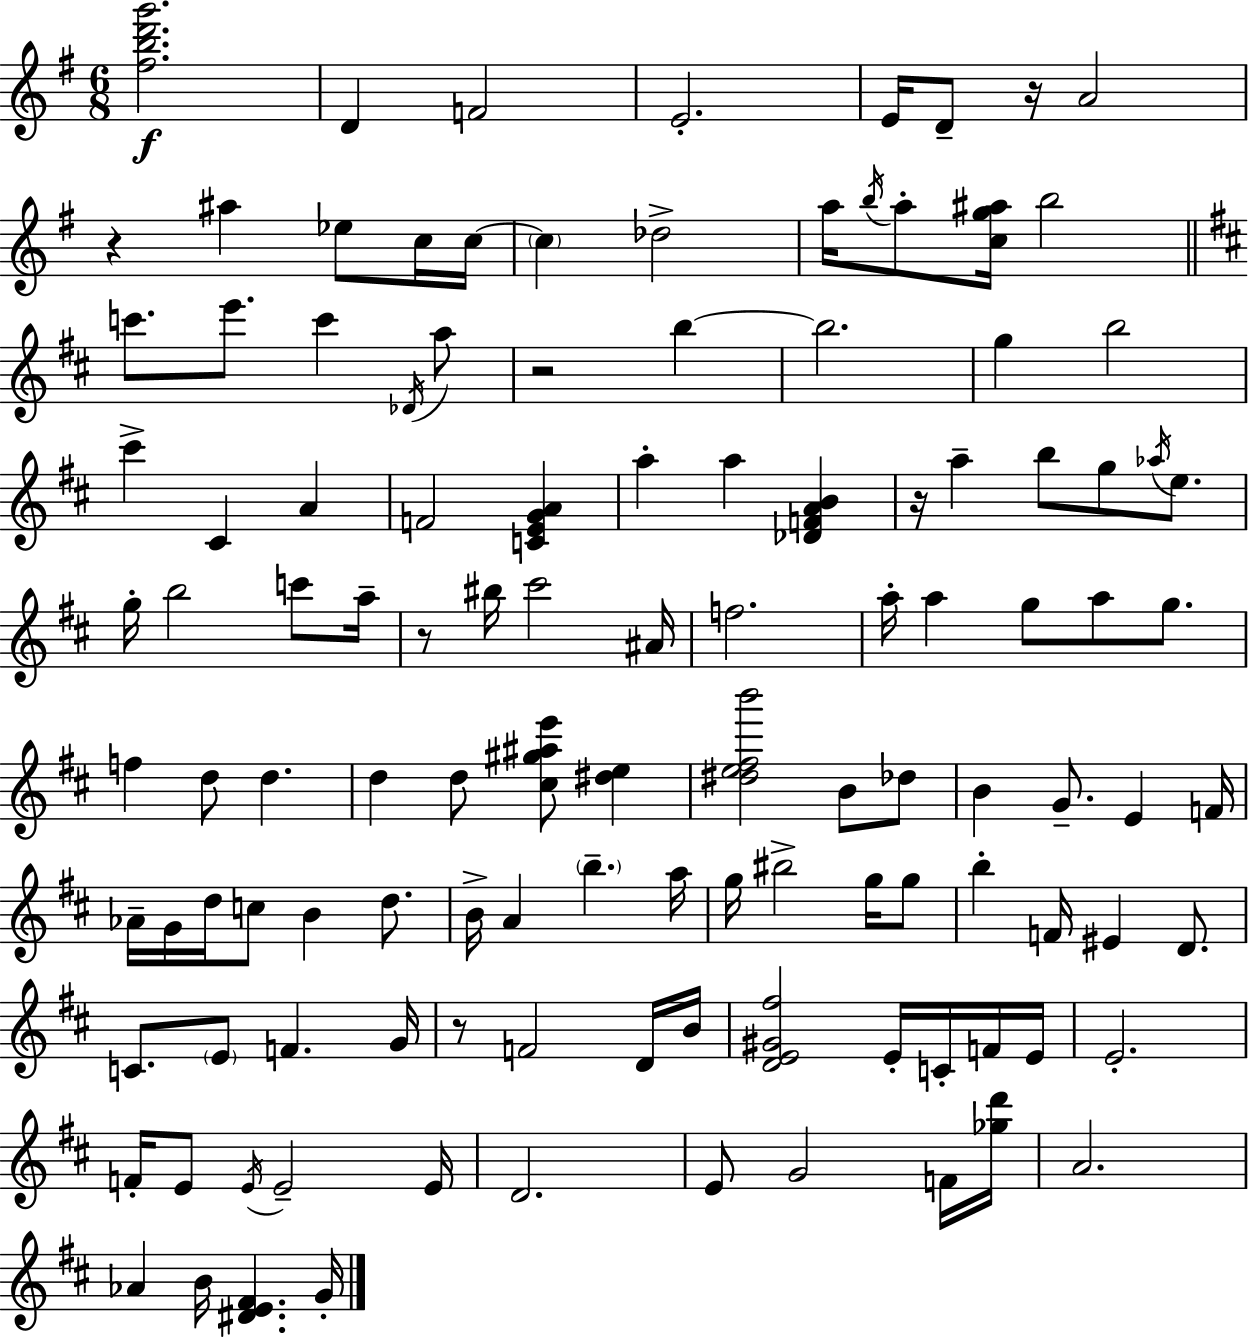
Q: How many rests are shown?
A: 6